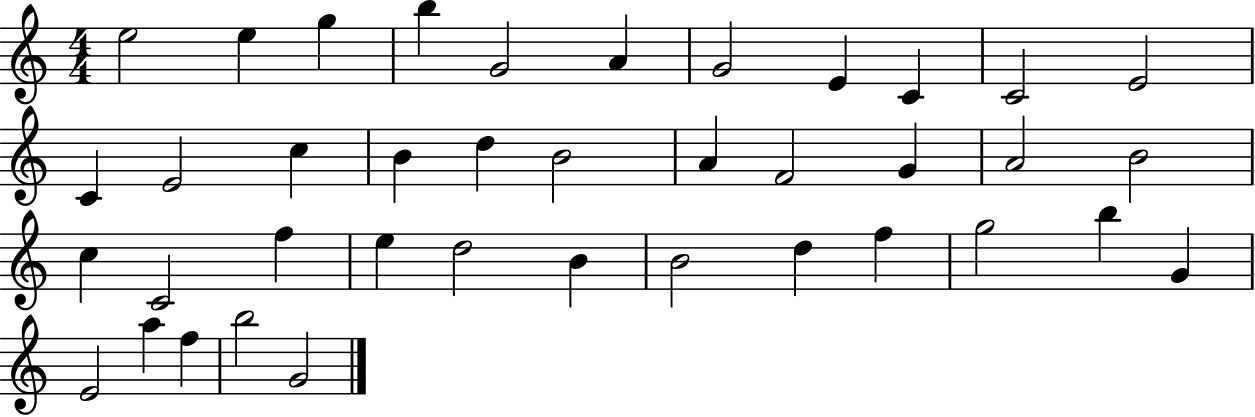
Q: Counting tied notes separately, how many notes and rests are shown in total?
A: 39